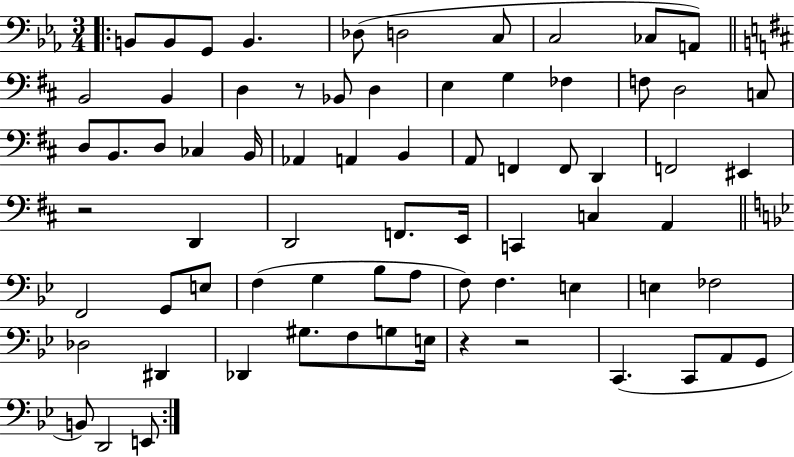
B2/e B2/e G2/e B2/q. Db3/e D3/h C3/e C3/h Cb3/e A2/e B2/h B2/q D3/q R/e Bb2/e D3/q E3/q G3/q Fb3/q F3/e D3/h C3/e D3/e B2/e. D3/e Cb3/q B2/s Ab2/q A2/q B2/q A2/e F2/q F2/e D2/q F2/h E#2/q R/h D2/q D2/h F2/e. E2/s C2/q C3/q A2/q F2/h G2/e E3/e F3/q G3/q Bb3/e A3/e F3/e F3/q. E3/q E3/q Fb3/h Db3/h D#2/q Db2/q G#3/e. F3/e G3/e E3/s R/q R/h C2/q. C2/e A2/e G2/e B2/e D2/h E2/e